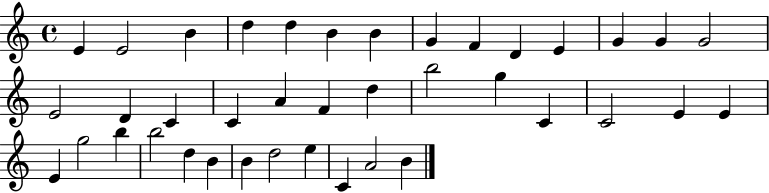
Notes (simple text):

E4/q E4/h B4/q D5/q D5/q B4/q B4/q G4/q F4/q D4/q E4/q G4/q G4/q G4/h E4/h D4/q C4/q C4/q A4/q F4/q D5/q B5/h G5/q C4/q C4/h E4/q E4/q E4/q G5/h B5/q B5/h D5/q B4/q B4/q D5/h E5/q C4/q A4/h B4/q